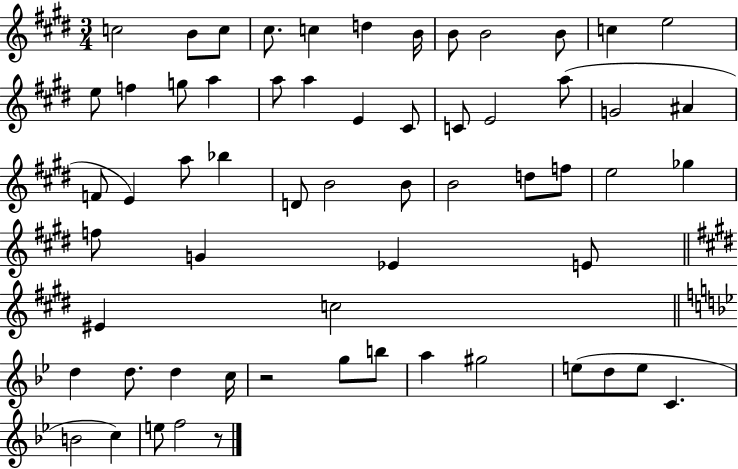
C5/h B4/e C5/e C#5/e. C5/q D5/q B4/s B4/e B4/h B4/e C5/q E5/h E5/e F5/q G5/e A5/q A5/e A5/q E4/q C#4/e C4/e E4/h A5/e G4/h A#4/q F4/e E4/q A5/e Bb5/q D4/e B4/h B4/e B4/h D5/e F5/e E5/h Gb5/q F5/e G4/q Eb4/q E4/e E#4/q C5/h D5/q D5/e. D5/q C5/s R/h G5/e B5/e A5/q G#5/h E5/e D5/e E5/e C4/q. B4/h C5/q E5/e F5/h R/e